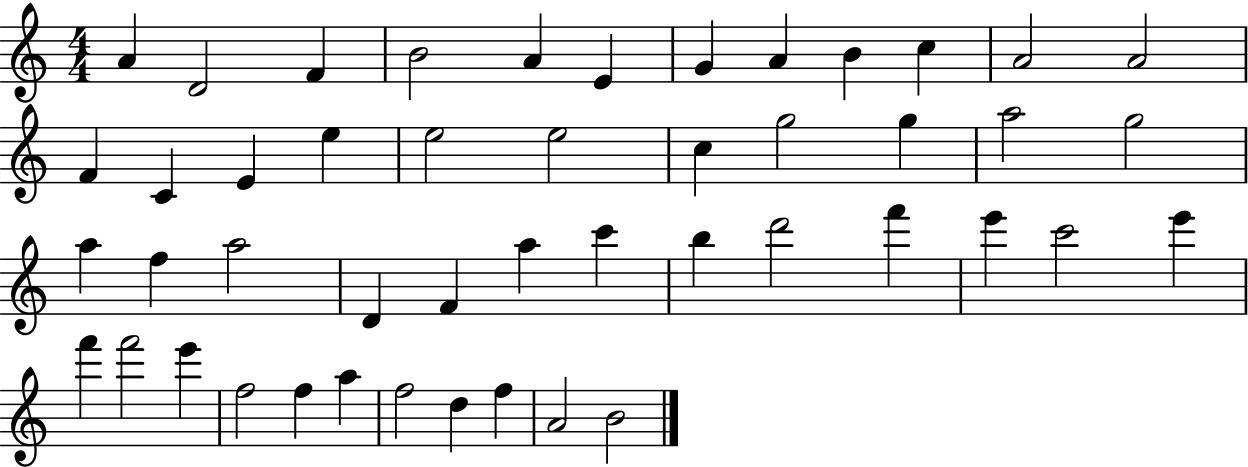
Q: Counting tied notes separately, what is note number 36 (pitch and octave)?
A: E6